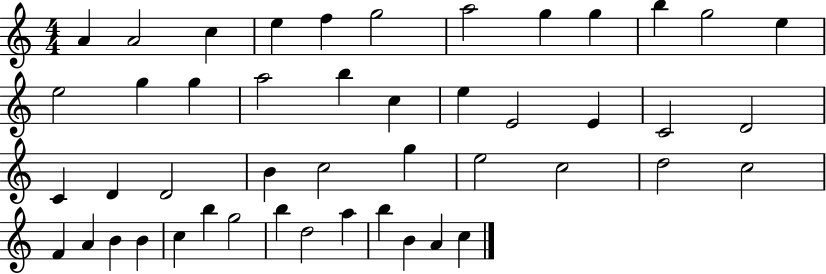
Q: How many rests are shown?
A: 0